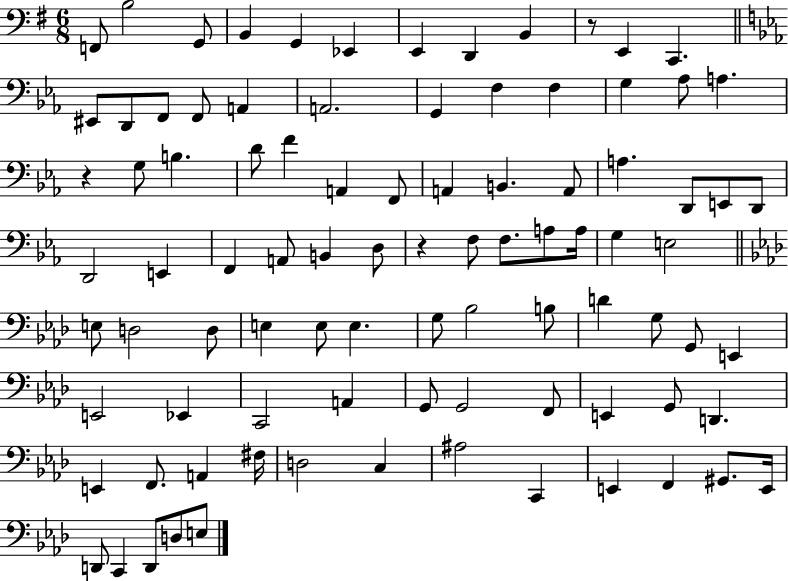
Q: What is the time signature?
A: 6/8